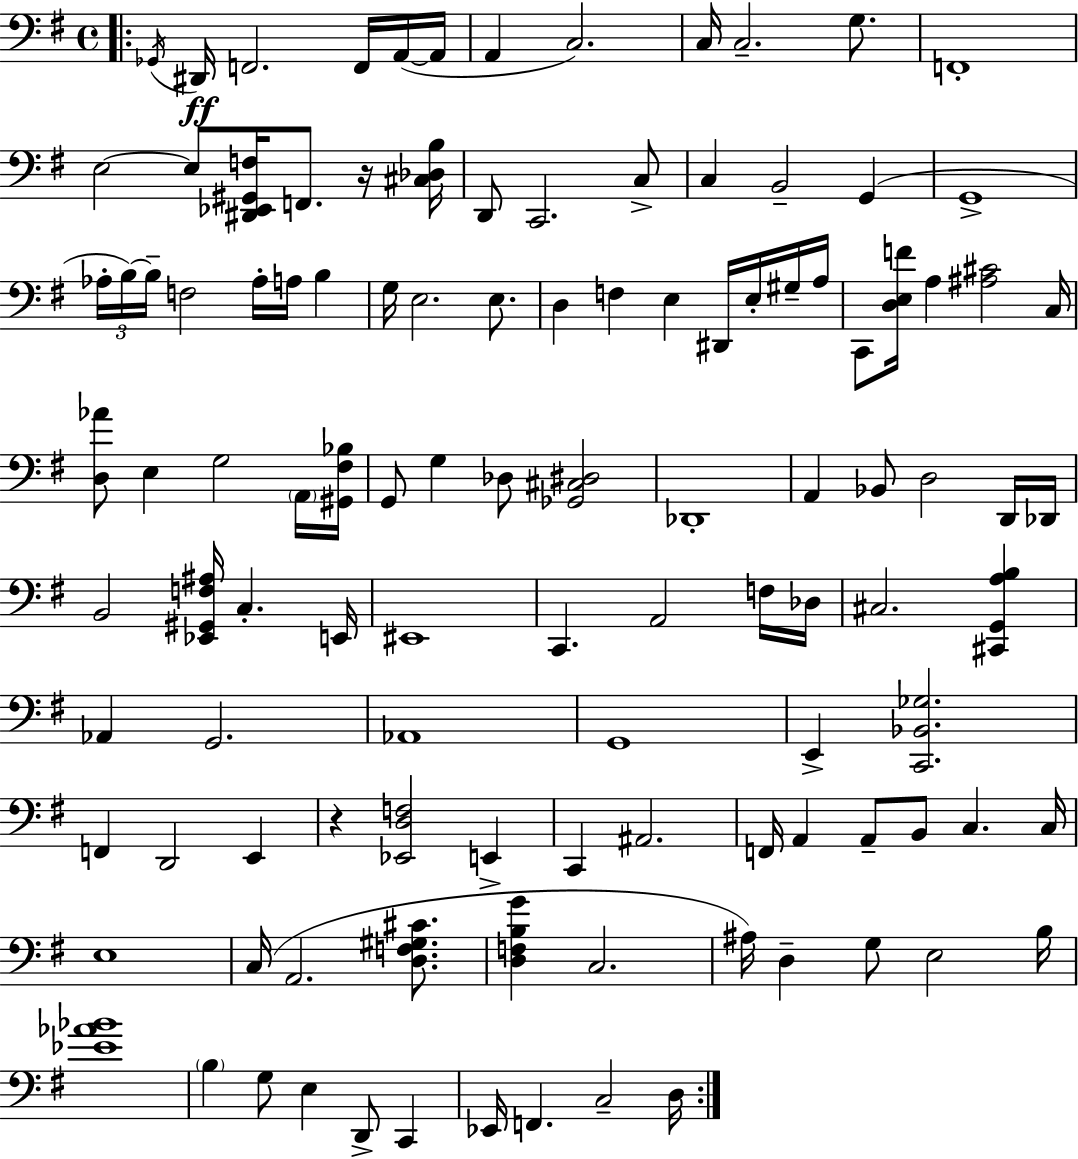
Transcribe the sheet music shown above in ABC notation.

X:1
T:
M:C
L:1/8
K:Em clef=bass
|: {/_G,,/2} !ff!^D,,/2 =F,,6 =F,,/2 (A,,/2- A,,/2 | A,,2 C,6) | C,/2 !tenuto!C,6 G,3/2 | .=F,,8 |
E,4- E, [^D,,_E,,^G,,=F,]/2 =F,,3/2 z/2 [^C,_D,B,]/2 | D,, C,,6 !accent!C, | C,2 !tenuto!B,,4 (G,,2 | !accent!G,,8 |
(3._A,/2 B,/2-) !tenuto!B,/2 =F,4 ._A,/2 =A,/2 B,2 | G,/2 E,6 E,3/2 | D,2 =F,2 E,2 ^D,,/2 .E,/2 !tenuto!^G,/2 A,/2 | C,, [D,E,=F]/2 A,2 [^A,^C]4 =C,/2 |
[D,_A] E,2 G,4 =A,,/2 [^G,,F,_B,]/2 | G,, G,2 _D, [_G,,^C,^D,]4 | ._D,,8 | A,,2 _B,, D,4 D,,/2 _D,,/2 |
B,,4 [_E,,^G,,=F,^A,]/2 .C,3 =E,,/2 | ^E,,8 | C,,3 A,,4 =F,/2 _D,/2 | ^C,6 [^C,,G,,A,B,]2 |
_A,,2 G,,6 | _A,,8 | G,,8 | !accent!E,,2 [C,,_B,,_G,]6 |
=F,,2 D,,4 E,,2 | z2 [_E,,D,=F,]4 !accent!=E,,2 | C,,2 ^A,,6 | =F,,/2 A,,2 !tenuto!A,, B,, C,3 C,/2 |
E,8 | (C,/2 A,,6 [D,=F,^G,^C]3/2 | [D,=F,B,G]2 C,6 | ^A,/2) !tenuto!D,2 G, E,4 B,/2 |
[_E_A_B]8 | B,2 G, E,2 !accent!D,, C,,2 | _E,,/2 =F,,3 !tenuto!C,4 D,/2 :|